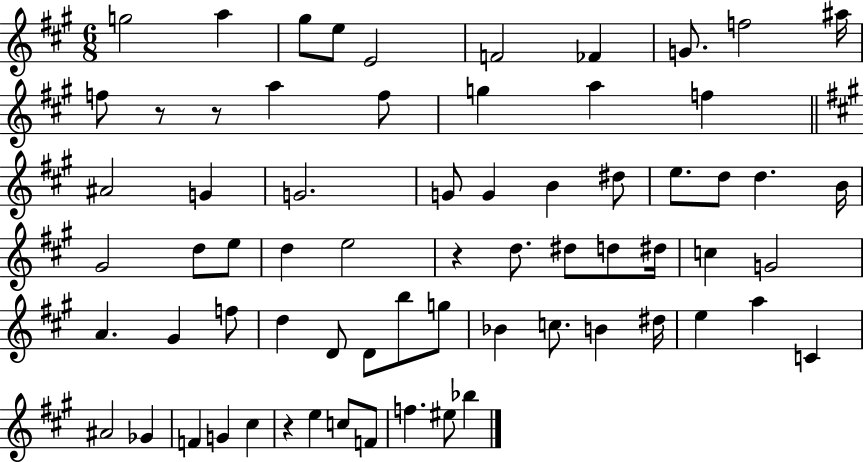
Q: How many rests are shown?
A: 4